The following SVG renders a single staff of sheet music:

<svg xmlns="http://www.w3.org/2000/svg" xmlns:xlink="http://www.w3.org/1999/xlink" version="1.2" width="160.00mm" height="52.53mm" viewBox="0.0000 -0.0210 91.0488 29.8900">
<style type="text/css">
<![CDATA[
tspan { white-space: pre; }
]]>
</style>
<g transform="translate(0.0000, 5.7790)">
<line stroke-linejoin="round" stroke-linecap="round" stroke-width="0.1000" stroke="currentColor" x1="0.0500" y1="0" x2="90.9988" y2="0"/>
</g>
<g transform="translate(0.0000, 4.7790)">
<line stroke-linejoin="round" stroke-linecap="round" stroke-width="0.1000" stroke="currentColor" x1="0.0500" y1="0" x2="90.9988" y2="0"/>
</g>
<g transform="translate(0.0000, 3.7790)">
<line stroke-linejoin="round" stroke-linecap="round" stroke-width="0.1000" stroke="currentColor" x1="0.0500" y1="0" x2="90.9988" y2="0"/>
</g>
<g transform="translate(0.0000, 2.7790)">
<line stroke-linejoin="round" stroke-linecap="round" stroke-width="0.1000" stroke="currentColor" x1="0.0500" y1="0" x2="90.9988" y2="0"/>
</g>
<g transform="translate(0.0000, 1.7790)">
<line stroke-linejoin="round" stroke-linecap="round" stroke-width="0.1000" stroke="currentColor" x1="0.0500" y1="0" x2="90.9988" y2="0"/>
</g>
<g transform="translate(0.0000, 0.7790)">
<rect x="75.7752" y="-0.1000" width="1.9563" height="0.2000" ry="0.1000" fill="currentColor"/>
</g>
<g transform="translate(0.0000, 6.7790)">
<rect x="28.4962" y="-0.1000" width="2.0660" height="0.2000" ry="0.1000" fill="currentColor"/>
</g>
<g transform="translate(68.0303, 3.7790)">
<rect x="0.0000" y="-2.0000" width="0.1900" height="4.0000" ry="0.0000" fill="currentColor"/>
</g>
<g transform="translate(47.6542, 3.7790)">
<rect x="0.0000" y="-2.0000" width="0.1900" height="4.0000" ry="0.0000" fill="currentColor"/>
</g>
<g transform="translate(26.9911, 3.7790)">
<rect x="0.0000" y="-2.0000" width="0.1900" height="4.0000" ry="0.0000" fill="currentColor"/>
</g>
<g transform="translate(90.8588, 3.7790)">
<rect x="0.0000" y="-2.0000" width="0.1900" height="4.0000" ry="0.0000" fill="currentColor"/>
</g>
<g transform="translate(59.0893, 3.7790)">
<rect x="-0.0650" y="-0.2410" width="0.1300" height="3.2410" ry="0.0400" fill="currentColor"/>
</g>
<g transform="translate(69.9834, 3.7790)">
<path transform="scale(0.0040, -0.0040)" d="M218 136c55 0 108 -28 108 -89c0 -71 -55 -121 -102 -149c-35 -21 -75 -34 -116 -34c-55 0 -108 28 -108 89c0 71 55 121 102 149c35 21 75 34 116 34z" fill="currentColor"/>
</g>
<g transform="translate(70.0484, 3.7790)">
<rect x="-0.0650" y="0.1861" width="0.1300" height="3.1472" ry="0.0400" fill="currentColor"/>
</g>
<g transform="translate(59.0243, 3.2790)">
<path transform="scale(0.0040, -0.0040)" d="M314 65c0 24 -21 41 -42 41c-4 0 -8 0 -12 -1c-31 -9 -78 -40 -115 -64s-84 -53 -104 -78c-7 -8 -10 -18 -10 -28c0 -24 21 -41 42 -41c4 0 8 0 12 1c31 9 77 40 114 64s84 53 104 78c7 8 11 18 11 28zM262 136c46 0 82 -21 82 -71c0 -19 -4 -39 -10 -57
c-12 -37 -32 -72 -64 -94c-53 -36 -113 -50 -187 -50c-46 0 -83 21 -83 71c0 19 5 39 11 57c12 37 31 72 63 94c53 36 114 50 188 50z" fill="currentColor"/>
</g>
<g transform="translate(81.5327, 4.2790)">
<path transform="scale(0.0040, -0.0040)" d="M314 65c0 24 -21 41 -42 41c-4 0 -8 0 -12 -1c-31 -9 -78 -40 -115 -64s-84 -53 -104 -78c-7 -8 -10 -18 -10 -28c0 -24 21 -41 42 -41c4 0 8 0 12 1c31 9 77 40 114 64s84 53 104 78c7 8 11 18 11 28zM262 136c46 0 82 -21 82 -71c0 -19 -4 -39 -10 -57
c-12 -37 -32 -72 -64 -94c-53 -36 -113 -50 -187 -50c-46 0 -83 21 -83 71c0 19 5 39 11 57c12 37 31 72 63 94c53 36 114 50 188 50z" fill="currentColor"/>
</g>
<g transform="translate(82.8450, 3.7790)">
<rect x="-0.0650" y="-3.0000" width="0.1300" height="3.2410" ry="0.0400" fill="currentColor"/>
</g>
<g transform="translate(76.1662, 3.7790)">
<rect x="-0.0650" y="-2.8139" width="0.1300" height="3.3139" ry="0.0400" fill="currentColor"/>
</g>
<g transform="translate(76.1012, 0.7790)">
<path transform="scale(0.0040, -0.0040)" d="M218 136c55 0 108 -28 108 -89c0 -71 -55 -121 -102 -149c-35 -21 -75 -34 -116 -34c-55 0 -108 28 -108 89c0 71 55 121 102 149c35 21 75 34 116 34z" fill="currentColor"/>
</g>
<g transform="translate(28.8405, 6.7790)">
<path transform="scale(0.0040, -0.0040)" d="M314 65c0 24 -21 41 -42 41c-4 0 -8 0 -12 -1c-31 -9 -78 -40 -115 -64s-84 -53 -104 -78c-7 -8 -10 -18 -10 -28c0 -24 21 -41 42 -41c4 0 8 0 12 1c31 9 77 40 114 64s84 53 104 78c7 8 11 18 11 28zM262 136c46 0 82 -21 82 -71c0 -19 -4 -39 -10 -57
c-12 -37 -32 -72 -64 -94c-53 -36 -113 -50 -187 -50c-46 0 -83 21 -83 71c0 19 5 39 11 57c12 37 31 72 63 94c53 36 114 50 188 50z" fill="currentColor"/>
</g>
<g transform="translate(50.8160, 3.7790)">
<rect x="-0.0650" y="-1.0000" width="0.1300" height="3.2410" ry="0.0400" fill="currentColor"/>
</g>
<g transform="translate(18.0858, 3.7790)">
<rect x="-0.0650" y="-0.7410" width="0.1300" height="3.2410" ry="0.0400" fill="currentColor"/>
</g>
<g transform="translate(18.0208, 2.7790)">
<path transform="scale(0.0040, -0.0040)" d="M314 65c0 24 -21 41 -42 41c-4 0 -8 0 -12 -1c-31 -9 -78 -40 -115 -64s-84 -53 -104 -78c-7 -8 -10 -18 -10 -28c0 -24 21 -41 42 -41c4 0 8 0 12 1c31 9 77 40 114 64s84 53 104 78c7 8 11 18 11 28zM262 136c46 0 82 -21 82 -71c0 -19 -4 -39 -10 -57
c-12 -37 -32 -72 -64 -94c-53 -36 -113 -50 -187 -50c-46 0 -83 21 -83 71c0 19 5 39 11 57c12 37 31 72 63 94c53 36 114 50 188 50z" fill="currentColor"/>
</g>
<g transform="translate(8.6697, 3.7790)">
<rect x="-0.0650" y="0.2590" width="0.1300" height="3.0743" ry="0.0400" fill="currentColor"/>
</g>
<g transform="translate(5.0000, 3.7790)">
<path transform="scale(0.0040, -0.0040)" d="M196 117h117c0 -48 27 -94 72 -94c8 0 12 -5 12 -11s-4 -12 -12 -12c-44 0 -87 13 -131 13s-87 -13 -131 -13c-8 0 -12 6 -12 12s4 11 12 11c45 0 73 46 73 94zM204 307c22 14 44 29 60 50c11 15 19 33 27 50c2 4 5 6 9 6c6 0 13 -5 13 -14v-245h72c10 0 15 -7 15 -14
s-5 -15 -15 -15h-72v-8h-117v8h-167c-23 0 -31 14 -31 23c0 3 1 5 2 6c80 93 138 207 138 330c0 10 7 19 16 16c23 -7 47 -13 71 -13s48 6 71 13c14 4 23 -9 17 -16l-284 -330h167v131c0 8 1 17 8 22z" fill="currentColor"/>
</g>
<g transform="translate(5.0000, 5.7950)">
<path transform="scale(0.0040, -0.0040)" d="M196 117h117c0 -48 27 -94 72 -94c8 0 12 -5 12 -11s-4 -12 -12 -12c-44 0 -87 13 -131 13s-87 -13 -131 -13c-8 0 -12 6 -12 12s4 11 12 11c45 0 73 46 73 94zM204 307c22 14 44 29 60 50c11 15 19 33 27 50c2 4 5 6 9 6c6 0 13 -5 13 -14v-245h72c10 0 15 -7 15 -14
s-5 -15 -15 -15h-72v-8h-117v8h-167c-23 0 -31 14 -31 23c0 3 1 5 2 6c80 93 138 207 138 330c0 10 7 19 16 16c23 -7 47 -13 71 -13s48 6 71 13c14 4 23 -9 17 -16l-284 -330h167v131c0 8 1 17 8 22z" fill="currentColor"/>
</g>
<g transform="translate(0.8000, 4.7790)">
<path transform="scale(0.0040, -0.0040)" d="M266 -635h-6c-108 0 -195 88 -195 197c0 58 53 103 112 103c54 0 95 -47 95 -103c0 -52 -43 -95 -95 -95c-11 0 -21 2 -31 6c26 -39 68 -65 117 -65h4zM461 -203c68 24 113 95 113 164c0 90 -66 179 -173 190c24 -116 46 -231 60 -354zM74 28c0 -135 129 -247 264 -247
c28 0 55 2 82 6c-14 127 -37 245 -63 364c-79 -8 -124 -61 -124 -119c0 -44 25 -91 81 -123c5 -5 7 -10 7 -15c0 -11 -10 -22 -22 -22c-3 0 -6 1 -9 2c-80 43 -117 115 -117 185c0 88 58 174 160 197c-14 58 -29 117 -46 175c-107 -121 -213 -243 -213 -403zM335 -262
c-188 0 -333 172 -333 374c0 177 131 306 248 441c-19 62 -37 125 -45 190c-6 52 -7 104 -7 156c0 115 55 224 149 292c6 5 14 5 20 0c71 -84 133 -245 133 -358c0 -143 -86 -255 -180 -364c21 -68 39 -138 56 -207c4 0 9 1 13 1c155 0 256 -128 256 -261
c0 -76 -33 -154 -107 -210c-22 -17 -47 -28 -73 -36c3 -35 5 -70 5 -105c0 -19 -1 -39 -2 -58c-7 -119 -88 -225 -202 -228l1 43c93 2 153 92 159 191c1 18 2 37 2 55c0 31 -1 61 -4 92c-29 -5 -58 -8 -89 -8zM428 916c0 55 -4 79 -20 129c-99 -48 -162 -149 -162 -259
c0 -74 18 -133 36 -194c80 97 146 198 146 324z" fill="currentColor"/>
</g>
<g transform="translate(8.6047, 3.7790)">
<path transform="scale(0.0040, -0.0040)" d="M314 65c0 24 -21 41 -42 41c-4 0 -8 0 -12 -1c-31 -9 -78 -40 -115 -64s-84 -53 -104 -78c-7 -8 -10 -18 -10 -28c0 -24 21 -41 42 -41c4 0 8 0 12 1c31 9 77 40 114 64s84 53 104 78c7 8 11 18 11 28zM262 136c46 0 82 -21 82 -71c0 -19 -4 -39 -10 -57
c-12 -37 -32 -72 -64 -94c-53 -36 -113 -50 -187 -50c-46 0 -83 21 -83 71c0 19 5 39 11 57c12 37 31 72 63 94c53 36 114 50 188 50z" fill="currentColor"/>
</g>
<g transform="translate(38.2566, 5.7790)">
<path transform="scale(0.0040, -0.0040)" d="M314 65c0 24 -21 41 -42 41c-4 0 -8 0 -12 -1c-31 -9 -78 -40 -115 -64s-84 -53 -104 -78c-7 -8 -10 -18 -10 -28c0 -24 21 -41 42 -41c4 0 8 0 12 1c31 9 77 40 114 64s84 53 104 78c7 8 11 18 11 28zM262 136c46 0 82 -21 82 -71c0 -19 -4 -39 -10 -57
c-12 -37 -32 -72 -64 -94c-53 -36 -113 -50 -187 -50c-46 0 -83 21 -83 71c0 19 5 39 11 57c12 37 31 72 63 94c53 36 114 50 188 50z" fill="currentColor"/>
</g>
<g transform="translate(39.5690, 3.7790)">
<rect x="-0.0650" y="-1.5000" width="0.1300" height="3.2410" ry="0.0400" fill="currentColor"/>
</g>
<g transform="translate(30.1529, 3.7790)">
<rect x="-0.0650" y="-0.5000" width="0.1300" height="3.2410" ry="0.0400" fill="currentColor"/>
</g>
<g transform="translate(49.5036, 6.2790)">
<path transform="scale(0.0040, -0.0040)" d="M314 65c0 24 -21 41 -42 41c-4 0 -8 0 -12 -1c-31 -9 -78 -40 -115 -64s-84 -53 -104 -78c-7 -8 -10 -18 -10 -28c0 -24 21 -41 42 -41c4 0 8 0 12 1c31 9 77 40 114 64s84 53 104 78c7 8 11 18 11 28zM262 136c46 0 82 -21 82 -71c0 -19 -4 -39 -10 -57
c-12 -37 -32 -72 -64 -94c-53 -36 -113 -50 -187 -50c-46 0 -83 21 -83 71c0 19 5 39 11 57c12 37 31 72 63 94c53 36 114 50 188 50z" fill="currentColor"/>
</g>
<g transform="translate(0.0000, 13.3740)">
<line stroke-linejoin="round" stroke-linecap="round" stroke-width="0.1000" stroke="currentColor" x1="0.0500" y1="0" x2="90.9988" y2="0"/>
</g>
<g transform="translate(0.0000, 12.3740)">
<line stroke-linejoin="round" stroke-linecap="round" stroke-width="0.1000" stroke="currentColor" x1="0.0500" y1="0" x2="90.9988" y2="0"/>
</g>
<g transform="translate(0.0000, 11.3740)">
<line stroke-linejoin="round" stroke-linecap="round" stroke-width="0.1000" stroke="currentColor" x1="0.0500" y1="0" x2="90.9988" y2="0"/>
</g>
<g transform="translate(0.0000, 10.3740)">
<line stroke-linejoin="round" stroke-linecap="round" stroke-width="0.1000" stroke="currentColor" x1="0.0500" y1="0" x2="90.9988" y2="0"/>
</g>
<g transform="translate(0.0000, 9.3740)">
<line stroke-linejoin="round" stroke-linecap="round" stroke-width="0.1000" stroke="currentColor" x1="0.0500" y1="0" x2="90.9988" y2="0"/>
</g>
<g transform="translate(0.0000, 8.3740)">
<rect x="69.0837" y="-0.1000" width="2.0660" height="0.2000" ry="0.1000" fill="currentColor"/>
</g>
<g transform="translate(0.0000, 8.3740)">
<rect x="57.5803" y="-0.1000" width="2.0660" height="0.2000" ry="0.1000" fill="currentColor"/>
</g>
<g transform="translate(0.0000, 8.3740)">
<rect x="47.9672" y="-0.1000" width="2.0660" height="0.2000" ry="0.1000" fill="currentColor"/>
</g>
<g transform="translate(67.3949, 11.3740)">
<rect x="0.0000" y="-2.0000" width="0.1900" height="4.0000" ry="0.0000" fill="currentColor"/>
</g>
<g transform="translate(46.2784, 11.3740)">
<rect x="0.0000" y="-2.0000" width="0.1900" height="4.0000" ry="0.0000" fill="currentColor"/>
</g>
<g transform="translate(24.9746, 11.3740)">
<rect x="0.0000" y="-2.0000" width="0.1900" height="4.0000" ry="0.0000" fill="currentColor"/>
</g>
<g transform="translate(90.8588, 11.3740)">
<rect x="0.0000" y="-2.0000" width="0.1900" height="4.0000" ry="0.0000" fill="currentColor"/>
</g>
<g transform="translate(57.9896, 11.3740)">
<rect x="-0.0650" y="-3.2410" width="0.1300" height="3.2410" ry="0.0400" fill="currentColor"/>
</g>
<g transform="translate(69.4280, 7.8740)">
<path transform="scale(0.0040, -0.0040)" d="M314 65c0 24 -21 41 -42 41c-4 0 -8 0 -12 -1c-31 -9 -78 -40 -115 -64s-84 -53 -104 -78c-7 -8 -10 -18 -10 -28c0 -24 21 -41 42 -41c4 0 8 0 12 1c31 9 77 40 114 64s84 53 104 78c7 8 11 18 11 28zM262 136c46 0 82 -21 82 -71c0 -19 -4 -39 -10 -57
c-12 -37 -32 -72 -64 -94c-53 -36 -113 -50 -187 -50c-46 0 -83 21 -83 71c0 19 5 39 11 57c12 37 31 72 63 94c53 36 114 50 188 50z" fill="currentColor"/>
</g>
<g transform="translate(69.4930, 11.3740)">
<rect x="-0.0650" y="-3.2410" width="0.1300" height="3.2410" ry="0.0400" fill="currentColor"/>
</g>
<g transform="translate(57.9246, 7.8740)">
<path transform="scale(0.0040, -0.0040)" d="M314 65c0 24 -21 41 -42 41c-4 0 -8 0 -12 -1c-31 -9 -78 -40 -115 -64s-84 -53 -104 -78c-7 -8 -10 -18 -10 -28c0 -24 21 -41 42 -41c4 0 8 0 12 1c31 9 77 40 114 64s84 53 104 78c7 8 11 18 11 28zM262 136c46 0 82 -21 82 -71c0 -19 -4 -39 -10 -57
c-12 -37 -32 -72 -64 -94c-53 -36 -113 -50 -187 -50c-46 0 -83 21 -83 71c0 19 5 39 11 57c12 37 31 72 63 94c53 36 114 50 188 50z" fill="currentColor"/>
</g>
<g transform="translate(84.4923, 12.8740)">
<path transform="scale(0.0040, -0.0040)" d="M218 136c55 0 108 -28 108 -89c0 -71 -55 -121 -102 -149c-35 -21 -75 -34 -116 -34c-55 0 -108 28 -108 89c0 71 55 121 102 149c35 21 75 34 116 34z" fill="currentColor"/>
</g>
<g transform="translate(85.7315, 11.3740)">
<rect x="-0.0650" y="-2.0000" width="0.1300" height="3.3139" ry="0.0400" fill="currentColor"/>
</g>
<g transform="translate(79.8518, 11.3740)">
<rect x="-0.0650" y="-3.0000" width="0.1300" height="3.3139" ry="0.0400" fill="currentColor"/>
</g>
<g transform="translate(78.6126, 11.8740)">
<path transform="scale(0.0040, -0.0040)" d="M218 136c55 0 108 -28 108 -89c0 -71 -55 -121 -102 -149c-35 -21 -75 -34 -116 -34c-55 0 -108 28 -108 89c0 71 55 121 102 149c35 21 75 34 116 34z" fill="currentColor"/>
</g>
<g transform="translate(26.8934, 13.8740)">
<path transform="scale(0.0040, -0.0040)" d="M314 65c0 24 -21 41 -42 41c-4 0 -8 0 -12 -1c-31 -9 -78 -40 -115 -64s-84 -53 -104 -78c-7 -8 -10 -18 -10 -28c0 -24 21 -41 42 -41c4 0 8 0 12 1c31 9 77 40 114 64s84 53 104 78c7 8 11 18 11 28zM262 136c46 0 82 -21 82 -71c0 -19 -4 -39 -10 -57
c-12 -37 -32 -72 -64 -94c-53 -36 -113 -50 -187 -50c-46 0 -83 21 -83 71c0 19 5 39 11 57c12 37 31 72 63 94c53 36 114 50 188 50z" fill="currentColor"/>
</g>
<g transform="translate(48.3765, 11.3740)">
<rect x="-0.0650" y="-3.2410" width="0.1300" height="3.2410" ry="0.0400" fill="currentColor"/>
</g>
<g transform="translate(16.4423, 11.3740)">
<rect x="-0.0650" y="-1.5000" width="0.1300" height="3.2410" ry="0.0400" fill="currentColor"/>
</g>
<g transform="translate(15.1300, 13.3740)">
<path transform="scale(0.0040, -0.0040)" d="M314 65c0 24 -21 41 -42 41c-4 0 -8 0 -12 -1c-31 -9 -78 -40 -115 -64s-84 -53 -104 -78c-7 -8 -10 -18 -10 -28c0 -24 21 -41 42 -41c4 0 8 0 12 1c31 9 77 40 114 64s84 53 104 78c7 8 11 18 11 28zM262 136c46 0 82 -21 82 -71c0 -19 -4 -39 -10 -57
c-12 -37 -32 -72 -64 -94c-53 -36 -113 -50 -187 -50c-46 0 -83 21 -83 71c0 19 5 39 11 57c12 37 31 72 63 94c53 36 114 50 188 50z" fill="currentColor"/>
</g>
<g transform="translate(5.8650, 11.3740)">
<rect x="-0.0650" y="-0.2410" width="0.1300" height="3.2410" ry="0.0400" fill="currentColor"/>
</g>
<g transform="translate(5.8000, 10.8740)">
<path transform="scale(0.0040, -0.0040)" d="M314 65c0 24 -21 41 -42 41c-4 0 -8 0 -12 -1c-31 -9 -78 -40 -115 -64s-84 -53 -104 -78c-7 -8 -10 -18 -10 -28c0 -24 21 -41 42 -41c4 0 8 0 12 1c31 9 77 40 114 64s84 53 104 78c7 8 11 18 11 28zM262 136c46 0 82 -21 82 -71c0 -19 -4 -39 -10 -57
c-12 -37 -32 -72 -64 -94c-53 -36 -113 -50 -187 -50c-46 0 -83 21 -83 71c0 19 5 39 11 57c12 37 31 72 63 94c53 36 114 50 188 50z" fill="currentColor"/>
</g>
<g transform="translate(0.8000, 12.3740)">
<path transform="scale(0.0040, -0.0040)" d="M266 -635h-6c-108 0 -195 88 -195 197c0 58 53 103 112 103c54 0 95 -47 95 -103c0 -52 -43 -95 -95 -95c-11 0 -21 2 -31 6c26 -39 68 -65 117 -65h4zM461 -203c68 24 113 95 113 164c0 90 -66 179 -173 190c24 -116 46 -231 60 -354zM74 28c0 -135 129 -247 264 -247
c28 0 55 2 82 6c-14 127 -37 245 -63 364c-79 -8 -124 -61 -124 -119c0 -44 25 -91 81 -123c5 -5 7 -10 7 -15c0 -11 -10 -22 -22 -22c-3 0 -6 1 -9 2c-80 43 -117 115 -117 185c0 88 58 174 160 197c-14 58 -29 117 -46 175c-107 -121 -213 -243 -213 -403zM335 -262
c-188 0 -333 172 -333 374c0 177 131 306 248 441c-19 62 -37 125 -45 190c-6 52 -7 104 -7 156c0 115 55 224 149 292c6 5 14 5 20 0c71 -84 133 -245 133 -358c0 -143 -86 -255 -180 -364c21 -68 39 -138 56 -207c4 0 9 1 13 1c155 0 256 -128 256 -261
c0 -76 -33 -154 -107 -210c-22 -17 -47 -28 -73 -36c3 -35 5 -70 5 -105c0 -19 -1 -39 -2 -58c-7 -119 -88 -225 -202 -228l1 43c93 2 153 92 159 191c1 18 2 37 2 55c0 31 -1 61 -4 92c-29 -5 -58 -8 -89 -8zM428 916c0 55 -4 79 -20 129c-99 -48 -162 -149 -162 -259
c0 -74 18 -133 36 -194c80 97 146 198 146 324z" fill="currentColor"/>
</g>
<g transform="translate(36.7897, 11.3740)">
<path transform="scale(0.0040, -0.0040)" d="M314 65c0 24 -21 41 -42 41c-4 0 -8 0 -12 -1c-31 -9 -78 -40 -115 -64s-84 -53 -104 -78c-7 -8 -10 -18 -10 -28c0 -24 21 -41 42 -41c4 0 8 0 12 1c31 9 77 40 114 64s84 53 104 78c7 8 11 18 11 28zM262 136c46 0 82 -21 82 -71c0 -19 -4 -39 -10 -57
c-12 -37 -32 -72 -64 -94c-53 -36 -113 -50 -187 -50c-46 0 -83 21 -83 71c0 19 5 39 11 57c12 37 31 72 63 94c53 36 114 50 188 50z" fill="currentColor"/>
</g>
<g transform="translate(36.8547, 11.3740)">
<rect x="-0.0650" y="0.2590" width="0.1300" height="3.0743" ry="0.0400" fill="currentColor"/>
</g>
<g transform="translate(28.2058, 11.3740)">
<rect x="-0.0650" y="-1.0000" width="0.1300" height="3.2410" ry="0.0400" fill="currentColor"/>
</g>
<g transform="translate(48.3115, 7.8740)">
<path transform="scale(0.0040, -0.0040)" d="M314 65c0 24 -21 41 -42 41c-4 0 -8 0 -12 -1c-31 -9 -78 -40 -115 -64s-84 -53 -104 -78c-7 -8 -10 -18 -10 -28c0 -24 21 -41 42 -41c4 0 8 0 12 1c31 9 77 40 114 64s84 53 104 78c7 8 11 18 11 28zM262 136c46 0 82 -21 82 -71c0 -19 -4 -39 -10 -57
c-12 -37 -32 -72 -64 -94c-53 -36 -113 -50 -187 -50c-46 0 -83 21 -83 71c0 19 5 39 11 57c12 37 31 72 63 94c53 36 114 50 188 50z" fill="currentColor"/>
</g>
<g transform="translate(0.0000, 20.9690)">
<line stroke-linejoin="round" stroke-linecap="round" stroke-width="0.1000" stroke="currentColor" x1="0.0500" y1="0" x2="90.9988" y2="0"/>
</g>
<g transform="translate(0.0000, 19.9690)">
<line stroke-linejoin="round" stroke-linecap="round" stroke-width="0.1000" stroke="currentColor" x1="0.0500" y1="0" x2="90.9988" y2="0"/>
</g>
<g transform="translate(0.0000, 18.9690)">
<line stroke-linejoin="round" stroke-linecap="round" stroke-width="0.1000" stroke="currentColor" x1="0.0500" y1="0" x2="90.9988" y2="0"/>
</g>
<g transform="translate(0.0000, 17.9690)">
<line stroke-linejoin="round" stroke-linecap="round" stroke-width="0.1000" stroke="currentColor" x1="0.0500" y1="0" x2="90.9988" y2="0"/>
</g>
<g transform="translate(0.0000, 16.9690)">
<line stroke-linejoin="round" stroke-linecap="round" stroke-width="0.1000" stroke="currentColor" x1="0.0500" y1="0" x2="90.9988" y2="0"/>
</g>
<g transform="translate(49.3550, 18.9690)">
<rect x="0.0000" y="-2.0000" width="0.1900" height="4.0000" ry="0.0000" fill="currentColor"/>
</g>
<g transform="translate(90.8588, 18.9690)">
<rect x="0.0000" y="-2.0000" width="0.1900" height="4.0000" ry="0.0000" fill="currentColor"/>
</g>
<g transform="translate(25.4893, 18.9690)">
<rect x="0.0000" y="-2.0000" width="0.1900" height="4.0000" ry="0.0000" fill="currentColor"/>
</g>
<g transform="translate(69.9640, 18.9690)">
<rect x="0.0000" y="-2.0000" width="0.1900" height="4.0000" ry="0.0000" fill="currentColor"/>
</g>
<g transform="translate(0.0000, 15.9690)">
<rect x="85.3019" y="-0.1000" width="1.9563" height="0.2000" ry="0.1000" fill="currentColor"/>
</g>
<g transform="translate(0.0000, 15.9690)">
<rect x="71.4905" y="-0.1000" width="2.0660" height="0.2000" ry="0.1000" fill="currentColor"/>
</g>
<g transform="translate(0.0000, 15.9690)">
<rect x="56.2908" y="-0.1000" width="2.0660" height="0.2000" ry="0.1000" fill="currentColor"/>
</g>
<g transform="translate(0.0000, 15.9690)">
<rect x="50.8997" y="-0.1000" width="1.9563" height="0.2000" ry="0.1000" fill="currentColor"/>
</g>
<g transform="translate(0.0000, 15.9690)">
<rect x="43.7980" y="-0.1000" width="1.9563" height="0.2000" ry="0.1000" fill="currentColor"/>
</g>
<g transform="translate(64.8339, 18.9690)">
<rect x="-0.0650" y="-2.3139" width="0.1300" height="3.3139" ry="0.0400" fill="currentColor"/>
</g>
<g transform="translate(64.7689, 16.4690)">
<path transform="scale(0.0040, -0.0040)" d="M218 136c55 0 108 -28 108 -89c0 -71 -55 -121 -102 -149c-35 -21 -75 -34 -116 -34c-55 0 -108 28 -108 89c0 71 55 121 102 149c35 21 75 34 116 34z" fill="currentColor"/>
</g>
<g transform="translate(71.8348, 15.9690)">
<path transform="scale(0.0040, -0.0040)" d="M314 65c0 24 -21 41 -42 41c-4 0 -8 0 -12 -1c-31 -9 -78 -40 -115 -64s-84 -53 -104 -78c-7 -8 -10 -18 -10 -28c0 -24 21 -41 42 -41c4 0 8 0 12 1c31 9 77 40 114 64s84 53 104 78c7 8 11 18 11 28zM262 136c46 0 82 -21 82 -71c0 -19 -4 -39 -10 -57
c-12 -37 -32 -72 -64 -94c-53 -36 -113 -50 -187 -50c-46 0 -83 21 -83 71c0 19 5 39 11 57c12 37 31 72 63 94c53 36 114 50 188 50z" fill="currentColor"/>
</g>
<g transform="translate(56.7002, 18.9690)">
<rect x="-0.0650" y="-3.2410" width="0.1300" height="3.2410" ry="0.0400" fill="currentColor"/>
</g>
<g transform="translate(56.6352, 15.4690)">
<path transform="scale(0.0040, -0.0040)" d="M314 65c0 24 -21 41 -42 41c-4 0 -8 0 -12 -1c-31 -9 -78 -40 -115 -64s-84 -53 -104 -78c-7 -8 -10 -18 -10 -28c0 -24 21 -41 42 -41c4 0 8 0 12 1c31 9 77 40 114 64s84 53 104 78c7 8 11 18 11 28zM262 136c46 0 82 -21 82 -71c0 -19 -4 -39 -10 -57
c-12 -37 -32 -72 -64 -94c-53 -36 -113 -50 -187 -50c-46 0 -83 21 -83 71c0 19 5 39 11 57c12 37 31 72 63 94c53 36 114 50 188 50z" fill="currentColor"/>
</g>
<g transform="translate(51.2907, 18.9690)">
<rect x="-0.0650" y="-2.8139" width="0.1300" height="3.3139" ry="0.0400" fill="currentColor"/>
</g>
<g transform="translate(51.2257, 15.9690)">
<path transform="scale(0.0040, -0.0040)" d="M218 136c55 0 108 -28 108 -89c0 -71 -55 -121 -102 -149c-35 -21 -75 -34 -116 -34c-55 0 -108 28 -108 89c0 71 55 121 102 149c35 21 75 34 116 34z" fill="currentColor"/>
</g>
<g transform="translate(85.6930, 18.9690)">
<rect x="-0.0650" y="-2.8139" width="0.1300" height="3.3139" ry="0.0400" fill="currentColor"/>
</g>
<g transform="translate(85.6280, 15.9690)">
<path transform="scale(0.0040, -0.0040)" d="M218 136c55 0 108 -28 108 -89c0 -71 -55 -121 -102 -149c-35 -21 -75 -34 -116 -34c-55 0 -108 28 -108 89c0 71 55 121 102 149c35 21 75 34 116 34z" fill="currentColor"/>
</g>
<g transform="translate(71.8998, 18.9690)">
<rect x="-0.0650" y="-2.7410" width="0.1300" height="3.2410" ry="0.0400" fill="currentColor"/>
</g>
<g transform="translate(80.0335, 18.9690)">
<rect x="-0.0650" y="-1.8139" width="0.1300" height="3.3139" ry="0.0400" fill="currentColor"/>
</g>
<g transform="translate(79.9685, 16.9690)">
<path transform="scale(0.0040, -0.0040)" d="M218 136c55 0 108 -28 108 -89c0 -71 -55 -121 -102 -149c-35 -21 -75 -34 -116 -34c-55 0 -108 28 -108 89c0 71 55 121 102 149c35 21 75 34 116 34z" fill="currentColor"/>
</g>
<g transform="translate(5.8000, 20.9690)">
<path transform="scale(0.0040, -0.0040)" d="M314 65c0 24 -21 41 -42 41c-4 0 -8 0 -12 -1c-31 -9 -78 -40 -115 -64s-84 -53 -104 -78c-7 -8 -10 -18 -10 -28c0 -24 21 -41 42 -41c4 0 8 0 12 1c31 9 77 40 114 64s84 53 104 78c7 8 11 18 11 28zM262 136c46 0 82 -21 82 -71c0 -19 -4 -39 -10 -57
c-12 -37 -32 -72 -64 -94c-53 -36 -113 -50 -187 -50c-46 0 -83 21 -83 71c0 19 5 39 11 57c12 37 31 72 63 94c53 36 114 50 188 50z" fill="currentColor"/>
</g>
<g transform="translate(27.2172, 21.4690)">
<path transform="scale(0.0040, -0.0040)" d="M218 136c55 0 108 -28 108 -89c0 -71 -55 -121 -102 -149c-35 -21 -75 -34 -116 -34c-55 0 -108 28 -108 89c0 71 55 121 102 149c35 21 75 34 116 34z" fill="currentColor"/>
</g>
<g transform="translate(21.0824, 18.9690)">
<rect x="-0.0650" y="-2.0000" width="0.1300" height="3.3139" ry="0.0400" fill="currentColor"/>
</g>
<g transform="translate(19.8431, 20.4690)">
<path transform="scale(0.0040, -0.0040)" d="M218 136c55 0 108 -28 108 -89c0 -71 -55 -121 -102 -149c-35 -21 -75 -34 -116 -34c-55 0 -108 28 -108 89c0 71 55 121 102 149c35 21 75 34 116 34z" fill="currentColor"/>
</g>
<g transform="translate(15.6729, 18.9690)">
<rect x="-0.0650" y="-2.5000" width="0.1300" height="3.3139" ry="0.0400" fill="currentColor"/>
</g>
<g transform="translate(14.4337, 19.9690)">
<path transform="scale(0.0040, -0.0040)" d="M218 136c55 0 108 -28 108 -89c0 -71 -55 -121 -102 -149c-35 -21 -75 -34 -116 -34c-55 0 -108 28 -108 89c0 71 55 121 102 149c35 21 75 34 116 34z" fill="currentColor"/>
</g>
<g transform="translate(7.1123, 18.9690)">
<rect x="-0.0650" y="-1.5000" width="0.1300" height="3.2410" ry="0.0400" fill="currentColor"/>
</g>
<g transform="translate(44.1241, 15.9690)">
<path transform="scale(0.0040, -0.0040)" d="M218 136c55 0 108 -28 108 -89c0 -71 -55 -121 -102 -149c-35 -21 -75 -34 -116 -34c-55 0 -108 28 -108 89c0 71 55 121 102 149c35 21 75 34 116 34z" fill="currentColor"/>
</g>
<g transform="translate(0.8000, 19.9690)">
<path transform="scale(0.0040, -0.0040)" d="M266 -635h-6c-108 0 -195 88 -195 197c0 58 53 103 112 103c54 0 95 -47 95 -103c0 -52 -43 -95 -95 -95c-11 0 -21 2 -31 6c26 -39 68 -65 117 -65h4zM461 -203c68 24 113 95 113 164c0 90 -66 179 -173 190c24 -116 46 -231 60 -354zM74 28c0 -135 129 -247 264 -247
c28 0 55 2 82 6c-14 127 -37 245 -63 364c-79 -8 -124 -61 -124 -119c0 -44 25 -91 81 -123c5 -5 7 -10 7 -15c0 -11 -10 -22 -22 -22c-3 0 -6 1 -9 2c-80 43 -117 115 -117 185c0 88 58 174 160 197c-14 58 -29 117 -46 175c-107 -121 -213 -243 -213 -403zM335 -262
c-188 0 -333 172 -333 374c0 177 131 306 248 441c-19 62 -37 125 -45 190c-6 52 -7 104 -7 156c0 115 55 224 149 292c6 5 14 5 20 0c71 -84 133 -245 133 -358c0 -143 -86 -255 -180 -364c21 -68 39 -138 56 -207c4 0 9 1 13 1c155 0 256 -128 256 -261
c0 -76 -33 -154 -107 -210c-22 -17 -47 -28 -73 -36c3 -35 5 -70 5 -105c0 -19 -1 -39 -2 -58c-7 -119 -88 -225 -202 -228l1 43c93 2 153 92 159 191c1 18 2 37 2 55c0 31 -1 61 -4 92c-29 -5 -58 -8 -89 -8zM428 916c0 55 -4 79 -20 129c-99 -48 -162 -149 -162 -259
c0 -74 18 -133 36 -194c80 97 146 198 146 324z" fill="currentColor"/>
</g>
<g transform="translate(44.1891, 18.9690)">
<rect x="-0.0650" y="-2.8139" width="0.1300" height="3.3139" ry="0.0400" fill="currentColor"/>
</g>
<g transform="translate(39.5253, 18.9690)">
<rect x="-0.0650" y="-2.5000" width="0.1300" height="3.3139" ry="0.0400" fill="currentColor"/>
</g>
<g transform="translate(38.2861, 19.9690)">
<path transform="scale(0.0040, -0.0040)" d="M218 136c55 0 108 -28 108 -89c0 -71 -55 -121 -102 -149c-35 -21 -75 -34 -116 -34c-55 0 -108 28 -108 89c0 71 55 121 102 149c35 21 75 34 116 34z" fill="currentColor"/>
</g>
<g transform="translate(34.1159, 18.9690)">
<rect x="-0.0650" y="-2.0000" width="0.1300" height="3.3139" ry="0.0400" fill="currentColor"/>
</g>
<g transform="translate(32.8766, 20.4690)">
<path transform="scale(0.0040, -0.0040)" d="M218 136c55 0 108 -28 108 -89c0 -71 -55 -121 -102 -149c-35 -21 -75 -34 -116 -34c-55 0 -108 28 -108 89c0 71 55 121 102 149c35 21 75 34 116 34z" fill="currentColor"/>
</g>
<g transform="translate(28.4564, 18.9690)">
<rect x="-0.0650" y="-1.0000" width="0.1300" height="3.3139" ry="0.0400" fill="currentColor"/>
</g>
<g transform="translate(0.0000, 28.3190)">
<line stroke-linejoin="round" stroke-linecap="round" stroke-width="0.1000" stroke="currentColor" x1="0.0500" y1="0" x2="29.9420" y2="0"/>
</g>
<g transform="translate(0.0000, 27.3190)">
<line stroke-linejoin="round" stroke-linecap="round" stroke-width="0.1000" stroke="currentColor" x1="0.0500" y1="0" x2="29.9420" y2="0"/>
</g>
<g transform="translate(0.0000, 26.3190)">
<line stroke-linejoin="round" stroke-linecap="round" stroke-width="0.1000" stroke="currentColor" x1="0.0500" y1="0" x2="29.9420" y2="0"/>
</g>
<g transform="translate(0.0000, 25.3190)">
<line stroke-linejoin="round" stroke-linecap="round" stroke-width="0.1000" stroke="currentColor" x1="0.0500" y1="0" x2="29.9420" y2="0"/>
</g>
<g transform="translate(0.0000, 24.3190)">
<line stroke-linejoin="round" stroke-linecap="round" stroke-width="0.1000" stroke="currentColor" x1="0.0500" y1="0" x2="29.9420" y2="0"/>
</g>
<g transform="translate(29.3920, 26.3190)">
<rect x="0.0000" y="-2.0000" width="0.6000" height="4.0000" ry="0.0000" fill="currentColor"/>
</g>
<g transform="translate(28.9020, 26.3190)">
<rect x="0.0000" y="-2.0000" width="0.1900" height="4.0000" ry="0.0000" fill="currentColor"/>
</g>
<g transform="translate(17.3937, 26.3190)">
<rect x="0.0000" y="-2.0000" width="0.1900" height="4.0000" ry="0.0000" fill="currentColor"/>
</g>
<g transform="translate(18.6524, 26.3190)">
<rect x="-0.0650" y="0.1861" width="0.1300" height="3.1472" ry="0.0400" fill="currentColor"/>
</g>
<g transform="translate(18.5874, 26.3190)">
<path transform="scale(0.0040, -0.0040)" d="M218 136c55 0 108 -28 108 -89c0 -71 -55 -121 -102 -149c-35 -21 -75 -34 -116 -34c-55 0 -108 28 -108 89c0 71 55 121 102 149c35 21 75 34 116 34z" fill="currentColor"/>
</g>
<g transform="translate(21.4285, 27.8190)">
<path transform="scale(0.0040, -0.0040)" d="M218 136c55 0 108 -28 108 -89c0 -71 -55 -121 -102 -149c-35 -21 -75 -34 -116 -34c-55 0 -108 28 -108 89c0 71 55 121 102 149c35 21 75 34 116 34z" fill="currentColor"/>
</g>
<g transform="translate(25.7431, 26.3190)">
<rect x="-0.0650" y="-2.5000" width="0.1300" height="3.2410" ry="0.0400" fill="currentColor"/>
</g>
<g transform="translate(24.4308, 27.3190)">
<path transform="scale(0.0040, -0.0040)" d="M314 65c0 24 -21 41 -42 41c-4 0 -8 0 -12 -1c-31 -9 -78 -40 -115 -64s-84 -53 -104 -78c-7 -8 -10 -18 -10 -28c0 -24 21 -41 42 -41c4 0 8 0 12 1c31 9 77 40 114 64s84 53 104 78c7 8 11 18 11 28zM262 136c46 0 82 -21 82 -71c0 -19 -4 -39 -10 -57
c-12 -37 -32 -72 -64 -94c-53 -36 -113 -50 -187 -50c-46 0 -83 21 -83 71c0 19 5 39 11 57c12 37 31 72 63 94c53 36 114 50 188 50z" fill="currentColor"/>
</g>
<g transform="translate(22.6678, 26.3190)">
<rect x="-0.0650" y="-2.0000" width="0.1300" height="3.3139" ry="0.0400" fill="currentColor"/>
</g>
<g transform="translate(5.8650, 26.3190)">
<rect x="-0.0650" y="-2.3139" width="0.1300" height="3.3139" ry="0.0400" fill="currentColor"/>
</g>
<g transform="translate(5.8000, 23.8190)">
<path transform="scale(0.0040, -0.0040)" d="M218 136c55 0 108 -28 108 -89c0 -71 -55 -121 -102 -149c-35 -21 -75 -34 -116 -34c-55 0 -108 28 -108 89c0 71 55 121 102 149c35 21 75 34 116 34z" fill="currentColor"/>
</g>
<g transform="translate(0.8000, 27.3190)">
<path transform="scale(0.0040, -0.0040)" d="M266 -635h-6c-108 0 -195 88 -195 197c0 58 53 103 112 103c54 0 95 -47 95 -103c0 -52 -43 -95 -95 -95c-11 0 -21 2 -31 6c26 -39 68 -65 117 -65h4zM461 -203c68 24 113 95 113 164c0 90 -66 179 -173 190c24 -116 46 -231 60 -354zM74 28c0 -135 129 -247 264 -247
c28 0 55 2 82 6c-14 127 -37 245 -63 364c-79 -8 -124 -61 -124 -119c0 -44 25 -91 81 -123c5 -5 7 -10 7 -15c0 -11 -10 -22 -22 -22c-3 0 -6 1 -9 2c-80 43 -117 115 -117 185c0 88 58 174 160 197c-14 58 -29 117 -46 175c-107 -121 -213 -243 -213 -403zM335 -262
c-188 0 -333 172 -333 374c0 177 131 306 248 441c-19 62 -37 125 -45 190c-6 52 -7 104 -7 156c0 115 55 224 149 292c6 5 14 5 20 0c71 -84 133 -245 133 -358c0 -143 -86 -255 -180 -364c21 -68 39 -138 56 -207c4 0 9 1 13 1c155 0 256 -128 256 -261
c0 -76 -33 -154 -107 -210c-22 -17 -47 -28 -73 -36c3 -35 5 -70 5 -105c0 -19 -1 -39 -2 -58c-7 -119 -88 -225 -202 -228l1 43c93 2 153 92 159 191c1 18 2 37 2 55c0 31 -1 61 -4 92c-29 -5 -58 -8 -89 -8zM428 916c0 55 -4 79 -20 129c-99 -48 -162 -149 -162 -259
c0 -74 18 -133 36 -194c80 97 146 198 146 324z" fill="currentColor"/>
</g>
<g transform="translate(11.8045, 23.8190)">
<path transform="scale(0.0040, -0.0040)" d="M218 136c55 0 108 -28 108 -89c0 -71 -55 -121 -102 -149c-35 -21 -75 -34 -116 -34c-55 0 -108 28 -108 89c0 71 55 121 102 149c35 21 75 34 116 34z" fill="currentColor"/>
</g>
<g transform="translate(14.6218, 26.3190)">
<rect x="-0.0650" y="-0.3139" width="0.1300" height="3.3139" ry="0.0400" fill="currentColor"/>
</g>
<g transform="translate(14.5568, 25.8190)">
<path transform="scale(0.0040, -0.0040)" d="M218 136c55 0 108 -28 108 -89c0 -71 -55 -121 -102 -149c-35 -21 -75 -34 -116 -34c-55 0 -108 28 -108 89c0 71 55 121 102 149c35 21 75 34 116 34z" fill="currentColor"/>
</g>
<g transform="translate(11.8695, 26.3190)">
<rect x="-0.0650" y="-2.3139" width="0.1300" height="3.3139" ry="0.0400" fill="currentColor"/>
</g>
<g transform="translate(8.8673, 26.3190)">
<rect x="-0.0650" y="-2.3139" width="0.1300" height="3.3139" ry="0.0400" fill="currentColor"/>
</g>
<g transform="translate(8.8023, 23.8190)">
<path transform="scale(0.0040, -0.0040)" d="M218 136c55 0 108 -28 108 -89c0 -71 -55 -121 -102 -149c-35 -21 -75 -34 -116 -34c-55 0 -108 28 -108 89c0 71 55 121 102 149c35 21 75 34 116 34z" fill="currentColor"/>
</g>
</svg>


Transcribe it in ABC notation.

X:1
T:
M:4/4
L:1/8
K:C
B4 d4 | C4 E4 | D4 c4 | B2 a2 A4 |
c4 E4 | D4 B4 | b4 b4 | b4 A2 F2 |
E4 G2 F2 | D2 F2 G2 a2 | a2 b4 g2 | a4 f2 a2 |
g2 g2 g2 c2 | B2 F2 G4 |]